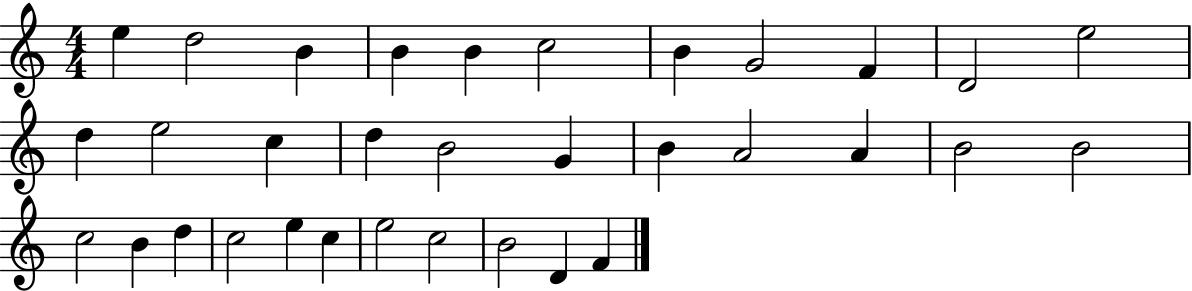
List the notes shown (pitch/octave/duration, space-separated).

E5/q D5/h B4/q B4/q B4/q C5/h B4/q G4/h F4/q D4/h E5/h D5/q E5/h C5/q D5/q B4/h G4/q B4/q A4/h A4/q B4/h B4/h C5/h B4/q D5/q C5/h E5/q C5/q E5/h C5/h B4/h D4/q F4/q